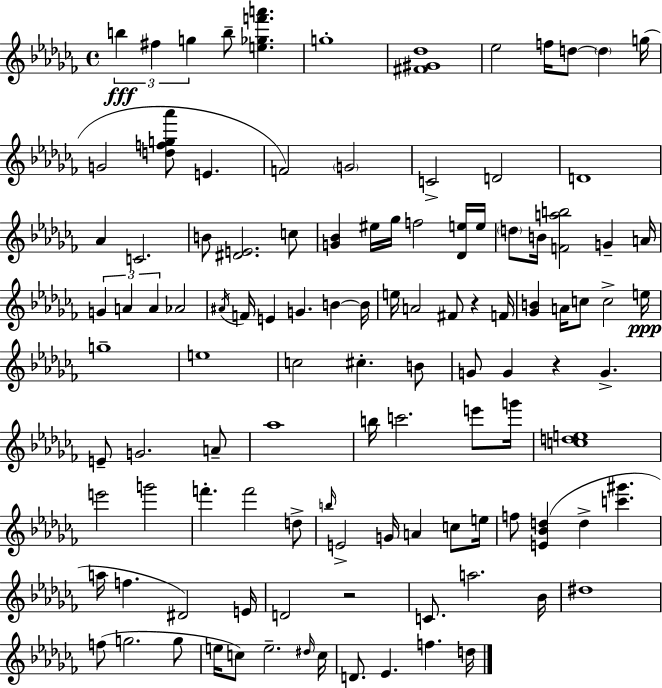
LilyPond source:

{
  \clef treble
  \time 4/4
  \defaultTimeSignature
  \key aes \minor
  \tuplet 3/2 { b''4\fff fis''4 g''4 } b''8-- <e'' ges'' f''' a'''>4. | g''1-. | <fis' gis' des''>1 | ees''2 f''16 d''8~ \parenthesize d''4 g''16( | \break g'2 <d'' f'' g'' aes'''>8 e'4. | f'2) \parenthesize g'2 | c'2-> d'2 | d'1 | \break aes'4 c'2. | b'8 <dis' e'>2. c''8 | <g' bes'>4 eis''16 ges''16 f''2 <des' e''>16 e''16 | \parenthesize d''8 b'16 <f' a'' b''>2 g'4-- a'16 | \break \tuplet 3/2 { g'4 a'4 a'4 } aes'2 | \acciaccatura { ais'16 } f'16 e'4 g'4. b'4~ b'16 | e''16 a'2 fis'8 r4 f'16 | <ges' b'>4 a'16 c''8 c''2-> e''16\ppp | \break g''1-- | e''1 | c''2 cis''4.-. b'8 | g'8 g'4 r4 g'4.-> | \break e'8-- g'2. a'8-- | aes''1 | b''16 c'''2. e'''8 g'''16 | <c'' d'' e''>1 | \break e'''2 g'''2 | f'''4.-. f'''2 d''8-> | \grace { b''16 } e'2-> g'16 a'4 c''8 e''16 | f''8 <e' bes' d''>4( d''4-> <c''' gis'''>4. | \break a''16 f''4. dis'2) e'16 | d'2 r2 | c'8. a''2. bes'16 | dis''1 | \break f''8( g''2. g''8 | e''16 c''8) e''2.-- \grace { dis''16 } c''16 | d'8. ees'4. f''4. d''16 | \bar "|."
}